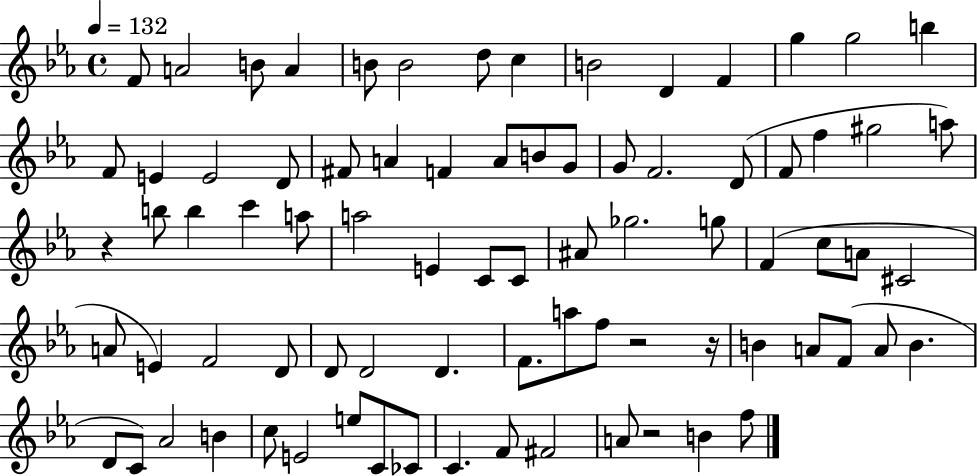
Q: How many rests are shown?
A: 4